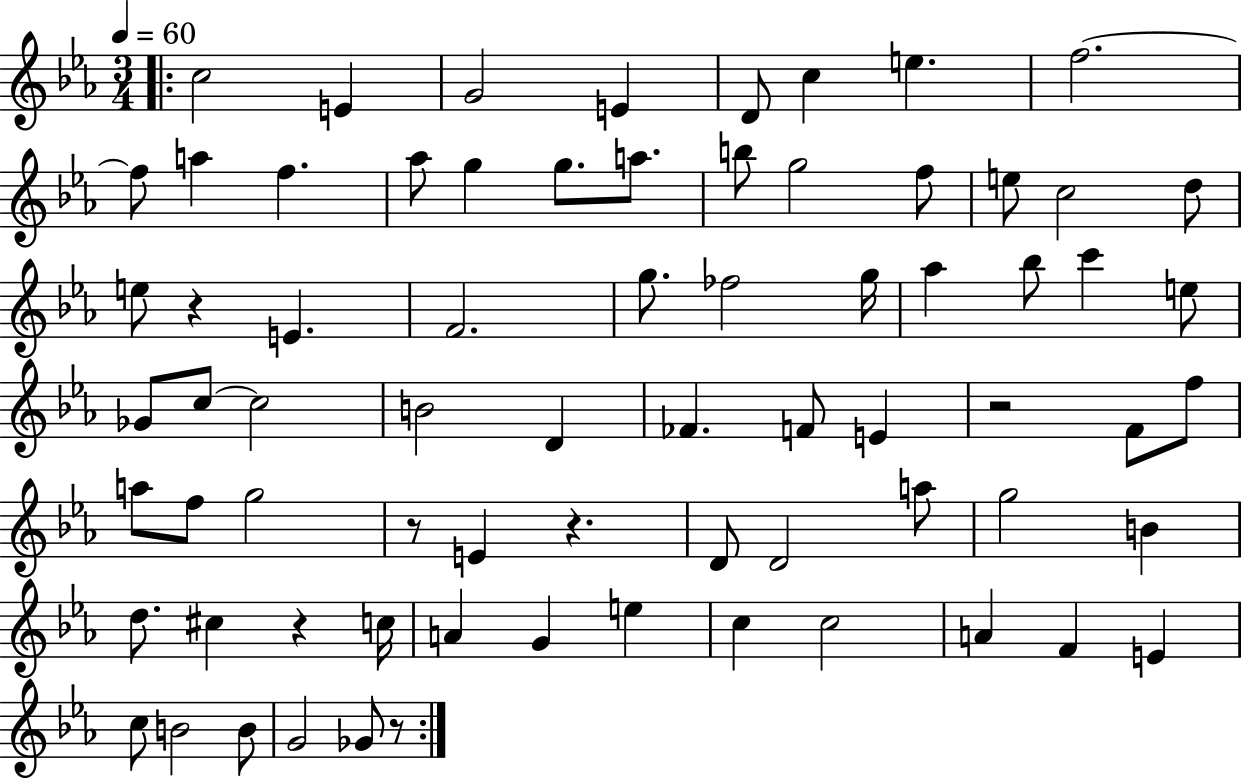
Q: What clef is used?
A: treble